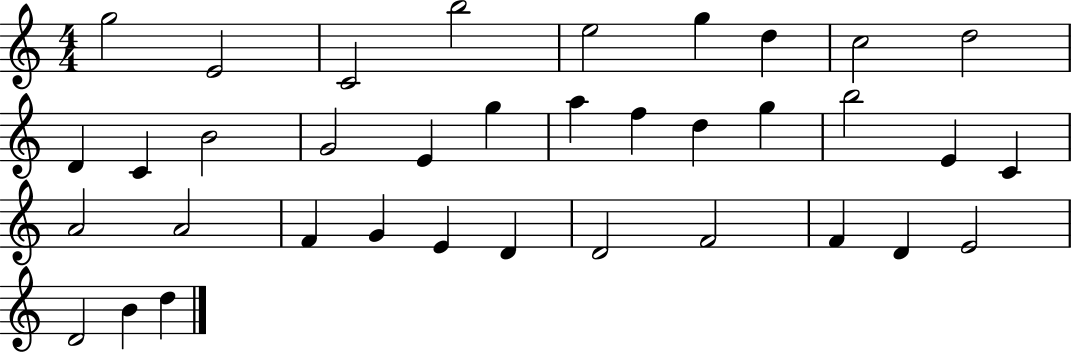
X:1
T:
M:4/4
L:1/8
K:C
g4 E4 | C4 b4 | e4 g2 d2 | c4 d4 |
D2 C2 B4 | G4 E2 g2 | a2 f2 d2 g2 | b4 E2 C2 |
A4 A4 | F2 G2 E2 D2 | D4 F4 | F2 D2 E4 |
D4 B2 d2 |]